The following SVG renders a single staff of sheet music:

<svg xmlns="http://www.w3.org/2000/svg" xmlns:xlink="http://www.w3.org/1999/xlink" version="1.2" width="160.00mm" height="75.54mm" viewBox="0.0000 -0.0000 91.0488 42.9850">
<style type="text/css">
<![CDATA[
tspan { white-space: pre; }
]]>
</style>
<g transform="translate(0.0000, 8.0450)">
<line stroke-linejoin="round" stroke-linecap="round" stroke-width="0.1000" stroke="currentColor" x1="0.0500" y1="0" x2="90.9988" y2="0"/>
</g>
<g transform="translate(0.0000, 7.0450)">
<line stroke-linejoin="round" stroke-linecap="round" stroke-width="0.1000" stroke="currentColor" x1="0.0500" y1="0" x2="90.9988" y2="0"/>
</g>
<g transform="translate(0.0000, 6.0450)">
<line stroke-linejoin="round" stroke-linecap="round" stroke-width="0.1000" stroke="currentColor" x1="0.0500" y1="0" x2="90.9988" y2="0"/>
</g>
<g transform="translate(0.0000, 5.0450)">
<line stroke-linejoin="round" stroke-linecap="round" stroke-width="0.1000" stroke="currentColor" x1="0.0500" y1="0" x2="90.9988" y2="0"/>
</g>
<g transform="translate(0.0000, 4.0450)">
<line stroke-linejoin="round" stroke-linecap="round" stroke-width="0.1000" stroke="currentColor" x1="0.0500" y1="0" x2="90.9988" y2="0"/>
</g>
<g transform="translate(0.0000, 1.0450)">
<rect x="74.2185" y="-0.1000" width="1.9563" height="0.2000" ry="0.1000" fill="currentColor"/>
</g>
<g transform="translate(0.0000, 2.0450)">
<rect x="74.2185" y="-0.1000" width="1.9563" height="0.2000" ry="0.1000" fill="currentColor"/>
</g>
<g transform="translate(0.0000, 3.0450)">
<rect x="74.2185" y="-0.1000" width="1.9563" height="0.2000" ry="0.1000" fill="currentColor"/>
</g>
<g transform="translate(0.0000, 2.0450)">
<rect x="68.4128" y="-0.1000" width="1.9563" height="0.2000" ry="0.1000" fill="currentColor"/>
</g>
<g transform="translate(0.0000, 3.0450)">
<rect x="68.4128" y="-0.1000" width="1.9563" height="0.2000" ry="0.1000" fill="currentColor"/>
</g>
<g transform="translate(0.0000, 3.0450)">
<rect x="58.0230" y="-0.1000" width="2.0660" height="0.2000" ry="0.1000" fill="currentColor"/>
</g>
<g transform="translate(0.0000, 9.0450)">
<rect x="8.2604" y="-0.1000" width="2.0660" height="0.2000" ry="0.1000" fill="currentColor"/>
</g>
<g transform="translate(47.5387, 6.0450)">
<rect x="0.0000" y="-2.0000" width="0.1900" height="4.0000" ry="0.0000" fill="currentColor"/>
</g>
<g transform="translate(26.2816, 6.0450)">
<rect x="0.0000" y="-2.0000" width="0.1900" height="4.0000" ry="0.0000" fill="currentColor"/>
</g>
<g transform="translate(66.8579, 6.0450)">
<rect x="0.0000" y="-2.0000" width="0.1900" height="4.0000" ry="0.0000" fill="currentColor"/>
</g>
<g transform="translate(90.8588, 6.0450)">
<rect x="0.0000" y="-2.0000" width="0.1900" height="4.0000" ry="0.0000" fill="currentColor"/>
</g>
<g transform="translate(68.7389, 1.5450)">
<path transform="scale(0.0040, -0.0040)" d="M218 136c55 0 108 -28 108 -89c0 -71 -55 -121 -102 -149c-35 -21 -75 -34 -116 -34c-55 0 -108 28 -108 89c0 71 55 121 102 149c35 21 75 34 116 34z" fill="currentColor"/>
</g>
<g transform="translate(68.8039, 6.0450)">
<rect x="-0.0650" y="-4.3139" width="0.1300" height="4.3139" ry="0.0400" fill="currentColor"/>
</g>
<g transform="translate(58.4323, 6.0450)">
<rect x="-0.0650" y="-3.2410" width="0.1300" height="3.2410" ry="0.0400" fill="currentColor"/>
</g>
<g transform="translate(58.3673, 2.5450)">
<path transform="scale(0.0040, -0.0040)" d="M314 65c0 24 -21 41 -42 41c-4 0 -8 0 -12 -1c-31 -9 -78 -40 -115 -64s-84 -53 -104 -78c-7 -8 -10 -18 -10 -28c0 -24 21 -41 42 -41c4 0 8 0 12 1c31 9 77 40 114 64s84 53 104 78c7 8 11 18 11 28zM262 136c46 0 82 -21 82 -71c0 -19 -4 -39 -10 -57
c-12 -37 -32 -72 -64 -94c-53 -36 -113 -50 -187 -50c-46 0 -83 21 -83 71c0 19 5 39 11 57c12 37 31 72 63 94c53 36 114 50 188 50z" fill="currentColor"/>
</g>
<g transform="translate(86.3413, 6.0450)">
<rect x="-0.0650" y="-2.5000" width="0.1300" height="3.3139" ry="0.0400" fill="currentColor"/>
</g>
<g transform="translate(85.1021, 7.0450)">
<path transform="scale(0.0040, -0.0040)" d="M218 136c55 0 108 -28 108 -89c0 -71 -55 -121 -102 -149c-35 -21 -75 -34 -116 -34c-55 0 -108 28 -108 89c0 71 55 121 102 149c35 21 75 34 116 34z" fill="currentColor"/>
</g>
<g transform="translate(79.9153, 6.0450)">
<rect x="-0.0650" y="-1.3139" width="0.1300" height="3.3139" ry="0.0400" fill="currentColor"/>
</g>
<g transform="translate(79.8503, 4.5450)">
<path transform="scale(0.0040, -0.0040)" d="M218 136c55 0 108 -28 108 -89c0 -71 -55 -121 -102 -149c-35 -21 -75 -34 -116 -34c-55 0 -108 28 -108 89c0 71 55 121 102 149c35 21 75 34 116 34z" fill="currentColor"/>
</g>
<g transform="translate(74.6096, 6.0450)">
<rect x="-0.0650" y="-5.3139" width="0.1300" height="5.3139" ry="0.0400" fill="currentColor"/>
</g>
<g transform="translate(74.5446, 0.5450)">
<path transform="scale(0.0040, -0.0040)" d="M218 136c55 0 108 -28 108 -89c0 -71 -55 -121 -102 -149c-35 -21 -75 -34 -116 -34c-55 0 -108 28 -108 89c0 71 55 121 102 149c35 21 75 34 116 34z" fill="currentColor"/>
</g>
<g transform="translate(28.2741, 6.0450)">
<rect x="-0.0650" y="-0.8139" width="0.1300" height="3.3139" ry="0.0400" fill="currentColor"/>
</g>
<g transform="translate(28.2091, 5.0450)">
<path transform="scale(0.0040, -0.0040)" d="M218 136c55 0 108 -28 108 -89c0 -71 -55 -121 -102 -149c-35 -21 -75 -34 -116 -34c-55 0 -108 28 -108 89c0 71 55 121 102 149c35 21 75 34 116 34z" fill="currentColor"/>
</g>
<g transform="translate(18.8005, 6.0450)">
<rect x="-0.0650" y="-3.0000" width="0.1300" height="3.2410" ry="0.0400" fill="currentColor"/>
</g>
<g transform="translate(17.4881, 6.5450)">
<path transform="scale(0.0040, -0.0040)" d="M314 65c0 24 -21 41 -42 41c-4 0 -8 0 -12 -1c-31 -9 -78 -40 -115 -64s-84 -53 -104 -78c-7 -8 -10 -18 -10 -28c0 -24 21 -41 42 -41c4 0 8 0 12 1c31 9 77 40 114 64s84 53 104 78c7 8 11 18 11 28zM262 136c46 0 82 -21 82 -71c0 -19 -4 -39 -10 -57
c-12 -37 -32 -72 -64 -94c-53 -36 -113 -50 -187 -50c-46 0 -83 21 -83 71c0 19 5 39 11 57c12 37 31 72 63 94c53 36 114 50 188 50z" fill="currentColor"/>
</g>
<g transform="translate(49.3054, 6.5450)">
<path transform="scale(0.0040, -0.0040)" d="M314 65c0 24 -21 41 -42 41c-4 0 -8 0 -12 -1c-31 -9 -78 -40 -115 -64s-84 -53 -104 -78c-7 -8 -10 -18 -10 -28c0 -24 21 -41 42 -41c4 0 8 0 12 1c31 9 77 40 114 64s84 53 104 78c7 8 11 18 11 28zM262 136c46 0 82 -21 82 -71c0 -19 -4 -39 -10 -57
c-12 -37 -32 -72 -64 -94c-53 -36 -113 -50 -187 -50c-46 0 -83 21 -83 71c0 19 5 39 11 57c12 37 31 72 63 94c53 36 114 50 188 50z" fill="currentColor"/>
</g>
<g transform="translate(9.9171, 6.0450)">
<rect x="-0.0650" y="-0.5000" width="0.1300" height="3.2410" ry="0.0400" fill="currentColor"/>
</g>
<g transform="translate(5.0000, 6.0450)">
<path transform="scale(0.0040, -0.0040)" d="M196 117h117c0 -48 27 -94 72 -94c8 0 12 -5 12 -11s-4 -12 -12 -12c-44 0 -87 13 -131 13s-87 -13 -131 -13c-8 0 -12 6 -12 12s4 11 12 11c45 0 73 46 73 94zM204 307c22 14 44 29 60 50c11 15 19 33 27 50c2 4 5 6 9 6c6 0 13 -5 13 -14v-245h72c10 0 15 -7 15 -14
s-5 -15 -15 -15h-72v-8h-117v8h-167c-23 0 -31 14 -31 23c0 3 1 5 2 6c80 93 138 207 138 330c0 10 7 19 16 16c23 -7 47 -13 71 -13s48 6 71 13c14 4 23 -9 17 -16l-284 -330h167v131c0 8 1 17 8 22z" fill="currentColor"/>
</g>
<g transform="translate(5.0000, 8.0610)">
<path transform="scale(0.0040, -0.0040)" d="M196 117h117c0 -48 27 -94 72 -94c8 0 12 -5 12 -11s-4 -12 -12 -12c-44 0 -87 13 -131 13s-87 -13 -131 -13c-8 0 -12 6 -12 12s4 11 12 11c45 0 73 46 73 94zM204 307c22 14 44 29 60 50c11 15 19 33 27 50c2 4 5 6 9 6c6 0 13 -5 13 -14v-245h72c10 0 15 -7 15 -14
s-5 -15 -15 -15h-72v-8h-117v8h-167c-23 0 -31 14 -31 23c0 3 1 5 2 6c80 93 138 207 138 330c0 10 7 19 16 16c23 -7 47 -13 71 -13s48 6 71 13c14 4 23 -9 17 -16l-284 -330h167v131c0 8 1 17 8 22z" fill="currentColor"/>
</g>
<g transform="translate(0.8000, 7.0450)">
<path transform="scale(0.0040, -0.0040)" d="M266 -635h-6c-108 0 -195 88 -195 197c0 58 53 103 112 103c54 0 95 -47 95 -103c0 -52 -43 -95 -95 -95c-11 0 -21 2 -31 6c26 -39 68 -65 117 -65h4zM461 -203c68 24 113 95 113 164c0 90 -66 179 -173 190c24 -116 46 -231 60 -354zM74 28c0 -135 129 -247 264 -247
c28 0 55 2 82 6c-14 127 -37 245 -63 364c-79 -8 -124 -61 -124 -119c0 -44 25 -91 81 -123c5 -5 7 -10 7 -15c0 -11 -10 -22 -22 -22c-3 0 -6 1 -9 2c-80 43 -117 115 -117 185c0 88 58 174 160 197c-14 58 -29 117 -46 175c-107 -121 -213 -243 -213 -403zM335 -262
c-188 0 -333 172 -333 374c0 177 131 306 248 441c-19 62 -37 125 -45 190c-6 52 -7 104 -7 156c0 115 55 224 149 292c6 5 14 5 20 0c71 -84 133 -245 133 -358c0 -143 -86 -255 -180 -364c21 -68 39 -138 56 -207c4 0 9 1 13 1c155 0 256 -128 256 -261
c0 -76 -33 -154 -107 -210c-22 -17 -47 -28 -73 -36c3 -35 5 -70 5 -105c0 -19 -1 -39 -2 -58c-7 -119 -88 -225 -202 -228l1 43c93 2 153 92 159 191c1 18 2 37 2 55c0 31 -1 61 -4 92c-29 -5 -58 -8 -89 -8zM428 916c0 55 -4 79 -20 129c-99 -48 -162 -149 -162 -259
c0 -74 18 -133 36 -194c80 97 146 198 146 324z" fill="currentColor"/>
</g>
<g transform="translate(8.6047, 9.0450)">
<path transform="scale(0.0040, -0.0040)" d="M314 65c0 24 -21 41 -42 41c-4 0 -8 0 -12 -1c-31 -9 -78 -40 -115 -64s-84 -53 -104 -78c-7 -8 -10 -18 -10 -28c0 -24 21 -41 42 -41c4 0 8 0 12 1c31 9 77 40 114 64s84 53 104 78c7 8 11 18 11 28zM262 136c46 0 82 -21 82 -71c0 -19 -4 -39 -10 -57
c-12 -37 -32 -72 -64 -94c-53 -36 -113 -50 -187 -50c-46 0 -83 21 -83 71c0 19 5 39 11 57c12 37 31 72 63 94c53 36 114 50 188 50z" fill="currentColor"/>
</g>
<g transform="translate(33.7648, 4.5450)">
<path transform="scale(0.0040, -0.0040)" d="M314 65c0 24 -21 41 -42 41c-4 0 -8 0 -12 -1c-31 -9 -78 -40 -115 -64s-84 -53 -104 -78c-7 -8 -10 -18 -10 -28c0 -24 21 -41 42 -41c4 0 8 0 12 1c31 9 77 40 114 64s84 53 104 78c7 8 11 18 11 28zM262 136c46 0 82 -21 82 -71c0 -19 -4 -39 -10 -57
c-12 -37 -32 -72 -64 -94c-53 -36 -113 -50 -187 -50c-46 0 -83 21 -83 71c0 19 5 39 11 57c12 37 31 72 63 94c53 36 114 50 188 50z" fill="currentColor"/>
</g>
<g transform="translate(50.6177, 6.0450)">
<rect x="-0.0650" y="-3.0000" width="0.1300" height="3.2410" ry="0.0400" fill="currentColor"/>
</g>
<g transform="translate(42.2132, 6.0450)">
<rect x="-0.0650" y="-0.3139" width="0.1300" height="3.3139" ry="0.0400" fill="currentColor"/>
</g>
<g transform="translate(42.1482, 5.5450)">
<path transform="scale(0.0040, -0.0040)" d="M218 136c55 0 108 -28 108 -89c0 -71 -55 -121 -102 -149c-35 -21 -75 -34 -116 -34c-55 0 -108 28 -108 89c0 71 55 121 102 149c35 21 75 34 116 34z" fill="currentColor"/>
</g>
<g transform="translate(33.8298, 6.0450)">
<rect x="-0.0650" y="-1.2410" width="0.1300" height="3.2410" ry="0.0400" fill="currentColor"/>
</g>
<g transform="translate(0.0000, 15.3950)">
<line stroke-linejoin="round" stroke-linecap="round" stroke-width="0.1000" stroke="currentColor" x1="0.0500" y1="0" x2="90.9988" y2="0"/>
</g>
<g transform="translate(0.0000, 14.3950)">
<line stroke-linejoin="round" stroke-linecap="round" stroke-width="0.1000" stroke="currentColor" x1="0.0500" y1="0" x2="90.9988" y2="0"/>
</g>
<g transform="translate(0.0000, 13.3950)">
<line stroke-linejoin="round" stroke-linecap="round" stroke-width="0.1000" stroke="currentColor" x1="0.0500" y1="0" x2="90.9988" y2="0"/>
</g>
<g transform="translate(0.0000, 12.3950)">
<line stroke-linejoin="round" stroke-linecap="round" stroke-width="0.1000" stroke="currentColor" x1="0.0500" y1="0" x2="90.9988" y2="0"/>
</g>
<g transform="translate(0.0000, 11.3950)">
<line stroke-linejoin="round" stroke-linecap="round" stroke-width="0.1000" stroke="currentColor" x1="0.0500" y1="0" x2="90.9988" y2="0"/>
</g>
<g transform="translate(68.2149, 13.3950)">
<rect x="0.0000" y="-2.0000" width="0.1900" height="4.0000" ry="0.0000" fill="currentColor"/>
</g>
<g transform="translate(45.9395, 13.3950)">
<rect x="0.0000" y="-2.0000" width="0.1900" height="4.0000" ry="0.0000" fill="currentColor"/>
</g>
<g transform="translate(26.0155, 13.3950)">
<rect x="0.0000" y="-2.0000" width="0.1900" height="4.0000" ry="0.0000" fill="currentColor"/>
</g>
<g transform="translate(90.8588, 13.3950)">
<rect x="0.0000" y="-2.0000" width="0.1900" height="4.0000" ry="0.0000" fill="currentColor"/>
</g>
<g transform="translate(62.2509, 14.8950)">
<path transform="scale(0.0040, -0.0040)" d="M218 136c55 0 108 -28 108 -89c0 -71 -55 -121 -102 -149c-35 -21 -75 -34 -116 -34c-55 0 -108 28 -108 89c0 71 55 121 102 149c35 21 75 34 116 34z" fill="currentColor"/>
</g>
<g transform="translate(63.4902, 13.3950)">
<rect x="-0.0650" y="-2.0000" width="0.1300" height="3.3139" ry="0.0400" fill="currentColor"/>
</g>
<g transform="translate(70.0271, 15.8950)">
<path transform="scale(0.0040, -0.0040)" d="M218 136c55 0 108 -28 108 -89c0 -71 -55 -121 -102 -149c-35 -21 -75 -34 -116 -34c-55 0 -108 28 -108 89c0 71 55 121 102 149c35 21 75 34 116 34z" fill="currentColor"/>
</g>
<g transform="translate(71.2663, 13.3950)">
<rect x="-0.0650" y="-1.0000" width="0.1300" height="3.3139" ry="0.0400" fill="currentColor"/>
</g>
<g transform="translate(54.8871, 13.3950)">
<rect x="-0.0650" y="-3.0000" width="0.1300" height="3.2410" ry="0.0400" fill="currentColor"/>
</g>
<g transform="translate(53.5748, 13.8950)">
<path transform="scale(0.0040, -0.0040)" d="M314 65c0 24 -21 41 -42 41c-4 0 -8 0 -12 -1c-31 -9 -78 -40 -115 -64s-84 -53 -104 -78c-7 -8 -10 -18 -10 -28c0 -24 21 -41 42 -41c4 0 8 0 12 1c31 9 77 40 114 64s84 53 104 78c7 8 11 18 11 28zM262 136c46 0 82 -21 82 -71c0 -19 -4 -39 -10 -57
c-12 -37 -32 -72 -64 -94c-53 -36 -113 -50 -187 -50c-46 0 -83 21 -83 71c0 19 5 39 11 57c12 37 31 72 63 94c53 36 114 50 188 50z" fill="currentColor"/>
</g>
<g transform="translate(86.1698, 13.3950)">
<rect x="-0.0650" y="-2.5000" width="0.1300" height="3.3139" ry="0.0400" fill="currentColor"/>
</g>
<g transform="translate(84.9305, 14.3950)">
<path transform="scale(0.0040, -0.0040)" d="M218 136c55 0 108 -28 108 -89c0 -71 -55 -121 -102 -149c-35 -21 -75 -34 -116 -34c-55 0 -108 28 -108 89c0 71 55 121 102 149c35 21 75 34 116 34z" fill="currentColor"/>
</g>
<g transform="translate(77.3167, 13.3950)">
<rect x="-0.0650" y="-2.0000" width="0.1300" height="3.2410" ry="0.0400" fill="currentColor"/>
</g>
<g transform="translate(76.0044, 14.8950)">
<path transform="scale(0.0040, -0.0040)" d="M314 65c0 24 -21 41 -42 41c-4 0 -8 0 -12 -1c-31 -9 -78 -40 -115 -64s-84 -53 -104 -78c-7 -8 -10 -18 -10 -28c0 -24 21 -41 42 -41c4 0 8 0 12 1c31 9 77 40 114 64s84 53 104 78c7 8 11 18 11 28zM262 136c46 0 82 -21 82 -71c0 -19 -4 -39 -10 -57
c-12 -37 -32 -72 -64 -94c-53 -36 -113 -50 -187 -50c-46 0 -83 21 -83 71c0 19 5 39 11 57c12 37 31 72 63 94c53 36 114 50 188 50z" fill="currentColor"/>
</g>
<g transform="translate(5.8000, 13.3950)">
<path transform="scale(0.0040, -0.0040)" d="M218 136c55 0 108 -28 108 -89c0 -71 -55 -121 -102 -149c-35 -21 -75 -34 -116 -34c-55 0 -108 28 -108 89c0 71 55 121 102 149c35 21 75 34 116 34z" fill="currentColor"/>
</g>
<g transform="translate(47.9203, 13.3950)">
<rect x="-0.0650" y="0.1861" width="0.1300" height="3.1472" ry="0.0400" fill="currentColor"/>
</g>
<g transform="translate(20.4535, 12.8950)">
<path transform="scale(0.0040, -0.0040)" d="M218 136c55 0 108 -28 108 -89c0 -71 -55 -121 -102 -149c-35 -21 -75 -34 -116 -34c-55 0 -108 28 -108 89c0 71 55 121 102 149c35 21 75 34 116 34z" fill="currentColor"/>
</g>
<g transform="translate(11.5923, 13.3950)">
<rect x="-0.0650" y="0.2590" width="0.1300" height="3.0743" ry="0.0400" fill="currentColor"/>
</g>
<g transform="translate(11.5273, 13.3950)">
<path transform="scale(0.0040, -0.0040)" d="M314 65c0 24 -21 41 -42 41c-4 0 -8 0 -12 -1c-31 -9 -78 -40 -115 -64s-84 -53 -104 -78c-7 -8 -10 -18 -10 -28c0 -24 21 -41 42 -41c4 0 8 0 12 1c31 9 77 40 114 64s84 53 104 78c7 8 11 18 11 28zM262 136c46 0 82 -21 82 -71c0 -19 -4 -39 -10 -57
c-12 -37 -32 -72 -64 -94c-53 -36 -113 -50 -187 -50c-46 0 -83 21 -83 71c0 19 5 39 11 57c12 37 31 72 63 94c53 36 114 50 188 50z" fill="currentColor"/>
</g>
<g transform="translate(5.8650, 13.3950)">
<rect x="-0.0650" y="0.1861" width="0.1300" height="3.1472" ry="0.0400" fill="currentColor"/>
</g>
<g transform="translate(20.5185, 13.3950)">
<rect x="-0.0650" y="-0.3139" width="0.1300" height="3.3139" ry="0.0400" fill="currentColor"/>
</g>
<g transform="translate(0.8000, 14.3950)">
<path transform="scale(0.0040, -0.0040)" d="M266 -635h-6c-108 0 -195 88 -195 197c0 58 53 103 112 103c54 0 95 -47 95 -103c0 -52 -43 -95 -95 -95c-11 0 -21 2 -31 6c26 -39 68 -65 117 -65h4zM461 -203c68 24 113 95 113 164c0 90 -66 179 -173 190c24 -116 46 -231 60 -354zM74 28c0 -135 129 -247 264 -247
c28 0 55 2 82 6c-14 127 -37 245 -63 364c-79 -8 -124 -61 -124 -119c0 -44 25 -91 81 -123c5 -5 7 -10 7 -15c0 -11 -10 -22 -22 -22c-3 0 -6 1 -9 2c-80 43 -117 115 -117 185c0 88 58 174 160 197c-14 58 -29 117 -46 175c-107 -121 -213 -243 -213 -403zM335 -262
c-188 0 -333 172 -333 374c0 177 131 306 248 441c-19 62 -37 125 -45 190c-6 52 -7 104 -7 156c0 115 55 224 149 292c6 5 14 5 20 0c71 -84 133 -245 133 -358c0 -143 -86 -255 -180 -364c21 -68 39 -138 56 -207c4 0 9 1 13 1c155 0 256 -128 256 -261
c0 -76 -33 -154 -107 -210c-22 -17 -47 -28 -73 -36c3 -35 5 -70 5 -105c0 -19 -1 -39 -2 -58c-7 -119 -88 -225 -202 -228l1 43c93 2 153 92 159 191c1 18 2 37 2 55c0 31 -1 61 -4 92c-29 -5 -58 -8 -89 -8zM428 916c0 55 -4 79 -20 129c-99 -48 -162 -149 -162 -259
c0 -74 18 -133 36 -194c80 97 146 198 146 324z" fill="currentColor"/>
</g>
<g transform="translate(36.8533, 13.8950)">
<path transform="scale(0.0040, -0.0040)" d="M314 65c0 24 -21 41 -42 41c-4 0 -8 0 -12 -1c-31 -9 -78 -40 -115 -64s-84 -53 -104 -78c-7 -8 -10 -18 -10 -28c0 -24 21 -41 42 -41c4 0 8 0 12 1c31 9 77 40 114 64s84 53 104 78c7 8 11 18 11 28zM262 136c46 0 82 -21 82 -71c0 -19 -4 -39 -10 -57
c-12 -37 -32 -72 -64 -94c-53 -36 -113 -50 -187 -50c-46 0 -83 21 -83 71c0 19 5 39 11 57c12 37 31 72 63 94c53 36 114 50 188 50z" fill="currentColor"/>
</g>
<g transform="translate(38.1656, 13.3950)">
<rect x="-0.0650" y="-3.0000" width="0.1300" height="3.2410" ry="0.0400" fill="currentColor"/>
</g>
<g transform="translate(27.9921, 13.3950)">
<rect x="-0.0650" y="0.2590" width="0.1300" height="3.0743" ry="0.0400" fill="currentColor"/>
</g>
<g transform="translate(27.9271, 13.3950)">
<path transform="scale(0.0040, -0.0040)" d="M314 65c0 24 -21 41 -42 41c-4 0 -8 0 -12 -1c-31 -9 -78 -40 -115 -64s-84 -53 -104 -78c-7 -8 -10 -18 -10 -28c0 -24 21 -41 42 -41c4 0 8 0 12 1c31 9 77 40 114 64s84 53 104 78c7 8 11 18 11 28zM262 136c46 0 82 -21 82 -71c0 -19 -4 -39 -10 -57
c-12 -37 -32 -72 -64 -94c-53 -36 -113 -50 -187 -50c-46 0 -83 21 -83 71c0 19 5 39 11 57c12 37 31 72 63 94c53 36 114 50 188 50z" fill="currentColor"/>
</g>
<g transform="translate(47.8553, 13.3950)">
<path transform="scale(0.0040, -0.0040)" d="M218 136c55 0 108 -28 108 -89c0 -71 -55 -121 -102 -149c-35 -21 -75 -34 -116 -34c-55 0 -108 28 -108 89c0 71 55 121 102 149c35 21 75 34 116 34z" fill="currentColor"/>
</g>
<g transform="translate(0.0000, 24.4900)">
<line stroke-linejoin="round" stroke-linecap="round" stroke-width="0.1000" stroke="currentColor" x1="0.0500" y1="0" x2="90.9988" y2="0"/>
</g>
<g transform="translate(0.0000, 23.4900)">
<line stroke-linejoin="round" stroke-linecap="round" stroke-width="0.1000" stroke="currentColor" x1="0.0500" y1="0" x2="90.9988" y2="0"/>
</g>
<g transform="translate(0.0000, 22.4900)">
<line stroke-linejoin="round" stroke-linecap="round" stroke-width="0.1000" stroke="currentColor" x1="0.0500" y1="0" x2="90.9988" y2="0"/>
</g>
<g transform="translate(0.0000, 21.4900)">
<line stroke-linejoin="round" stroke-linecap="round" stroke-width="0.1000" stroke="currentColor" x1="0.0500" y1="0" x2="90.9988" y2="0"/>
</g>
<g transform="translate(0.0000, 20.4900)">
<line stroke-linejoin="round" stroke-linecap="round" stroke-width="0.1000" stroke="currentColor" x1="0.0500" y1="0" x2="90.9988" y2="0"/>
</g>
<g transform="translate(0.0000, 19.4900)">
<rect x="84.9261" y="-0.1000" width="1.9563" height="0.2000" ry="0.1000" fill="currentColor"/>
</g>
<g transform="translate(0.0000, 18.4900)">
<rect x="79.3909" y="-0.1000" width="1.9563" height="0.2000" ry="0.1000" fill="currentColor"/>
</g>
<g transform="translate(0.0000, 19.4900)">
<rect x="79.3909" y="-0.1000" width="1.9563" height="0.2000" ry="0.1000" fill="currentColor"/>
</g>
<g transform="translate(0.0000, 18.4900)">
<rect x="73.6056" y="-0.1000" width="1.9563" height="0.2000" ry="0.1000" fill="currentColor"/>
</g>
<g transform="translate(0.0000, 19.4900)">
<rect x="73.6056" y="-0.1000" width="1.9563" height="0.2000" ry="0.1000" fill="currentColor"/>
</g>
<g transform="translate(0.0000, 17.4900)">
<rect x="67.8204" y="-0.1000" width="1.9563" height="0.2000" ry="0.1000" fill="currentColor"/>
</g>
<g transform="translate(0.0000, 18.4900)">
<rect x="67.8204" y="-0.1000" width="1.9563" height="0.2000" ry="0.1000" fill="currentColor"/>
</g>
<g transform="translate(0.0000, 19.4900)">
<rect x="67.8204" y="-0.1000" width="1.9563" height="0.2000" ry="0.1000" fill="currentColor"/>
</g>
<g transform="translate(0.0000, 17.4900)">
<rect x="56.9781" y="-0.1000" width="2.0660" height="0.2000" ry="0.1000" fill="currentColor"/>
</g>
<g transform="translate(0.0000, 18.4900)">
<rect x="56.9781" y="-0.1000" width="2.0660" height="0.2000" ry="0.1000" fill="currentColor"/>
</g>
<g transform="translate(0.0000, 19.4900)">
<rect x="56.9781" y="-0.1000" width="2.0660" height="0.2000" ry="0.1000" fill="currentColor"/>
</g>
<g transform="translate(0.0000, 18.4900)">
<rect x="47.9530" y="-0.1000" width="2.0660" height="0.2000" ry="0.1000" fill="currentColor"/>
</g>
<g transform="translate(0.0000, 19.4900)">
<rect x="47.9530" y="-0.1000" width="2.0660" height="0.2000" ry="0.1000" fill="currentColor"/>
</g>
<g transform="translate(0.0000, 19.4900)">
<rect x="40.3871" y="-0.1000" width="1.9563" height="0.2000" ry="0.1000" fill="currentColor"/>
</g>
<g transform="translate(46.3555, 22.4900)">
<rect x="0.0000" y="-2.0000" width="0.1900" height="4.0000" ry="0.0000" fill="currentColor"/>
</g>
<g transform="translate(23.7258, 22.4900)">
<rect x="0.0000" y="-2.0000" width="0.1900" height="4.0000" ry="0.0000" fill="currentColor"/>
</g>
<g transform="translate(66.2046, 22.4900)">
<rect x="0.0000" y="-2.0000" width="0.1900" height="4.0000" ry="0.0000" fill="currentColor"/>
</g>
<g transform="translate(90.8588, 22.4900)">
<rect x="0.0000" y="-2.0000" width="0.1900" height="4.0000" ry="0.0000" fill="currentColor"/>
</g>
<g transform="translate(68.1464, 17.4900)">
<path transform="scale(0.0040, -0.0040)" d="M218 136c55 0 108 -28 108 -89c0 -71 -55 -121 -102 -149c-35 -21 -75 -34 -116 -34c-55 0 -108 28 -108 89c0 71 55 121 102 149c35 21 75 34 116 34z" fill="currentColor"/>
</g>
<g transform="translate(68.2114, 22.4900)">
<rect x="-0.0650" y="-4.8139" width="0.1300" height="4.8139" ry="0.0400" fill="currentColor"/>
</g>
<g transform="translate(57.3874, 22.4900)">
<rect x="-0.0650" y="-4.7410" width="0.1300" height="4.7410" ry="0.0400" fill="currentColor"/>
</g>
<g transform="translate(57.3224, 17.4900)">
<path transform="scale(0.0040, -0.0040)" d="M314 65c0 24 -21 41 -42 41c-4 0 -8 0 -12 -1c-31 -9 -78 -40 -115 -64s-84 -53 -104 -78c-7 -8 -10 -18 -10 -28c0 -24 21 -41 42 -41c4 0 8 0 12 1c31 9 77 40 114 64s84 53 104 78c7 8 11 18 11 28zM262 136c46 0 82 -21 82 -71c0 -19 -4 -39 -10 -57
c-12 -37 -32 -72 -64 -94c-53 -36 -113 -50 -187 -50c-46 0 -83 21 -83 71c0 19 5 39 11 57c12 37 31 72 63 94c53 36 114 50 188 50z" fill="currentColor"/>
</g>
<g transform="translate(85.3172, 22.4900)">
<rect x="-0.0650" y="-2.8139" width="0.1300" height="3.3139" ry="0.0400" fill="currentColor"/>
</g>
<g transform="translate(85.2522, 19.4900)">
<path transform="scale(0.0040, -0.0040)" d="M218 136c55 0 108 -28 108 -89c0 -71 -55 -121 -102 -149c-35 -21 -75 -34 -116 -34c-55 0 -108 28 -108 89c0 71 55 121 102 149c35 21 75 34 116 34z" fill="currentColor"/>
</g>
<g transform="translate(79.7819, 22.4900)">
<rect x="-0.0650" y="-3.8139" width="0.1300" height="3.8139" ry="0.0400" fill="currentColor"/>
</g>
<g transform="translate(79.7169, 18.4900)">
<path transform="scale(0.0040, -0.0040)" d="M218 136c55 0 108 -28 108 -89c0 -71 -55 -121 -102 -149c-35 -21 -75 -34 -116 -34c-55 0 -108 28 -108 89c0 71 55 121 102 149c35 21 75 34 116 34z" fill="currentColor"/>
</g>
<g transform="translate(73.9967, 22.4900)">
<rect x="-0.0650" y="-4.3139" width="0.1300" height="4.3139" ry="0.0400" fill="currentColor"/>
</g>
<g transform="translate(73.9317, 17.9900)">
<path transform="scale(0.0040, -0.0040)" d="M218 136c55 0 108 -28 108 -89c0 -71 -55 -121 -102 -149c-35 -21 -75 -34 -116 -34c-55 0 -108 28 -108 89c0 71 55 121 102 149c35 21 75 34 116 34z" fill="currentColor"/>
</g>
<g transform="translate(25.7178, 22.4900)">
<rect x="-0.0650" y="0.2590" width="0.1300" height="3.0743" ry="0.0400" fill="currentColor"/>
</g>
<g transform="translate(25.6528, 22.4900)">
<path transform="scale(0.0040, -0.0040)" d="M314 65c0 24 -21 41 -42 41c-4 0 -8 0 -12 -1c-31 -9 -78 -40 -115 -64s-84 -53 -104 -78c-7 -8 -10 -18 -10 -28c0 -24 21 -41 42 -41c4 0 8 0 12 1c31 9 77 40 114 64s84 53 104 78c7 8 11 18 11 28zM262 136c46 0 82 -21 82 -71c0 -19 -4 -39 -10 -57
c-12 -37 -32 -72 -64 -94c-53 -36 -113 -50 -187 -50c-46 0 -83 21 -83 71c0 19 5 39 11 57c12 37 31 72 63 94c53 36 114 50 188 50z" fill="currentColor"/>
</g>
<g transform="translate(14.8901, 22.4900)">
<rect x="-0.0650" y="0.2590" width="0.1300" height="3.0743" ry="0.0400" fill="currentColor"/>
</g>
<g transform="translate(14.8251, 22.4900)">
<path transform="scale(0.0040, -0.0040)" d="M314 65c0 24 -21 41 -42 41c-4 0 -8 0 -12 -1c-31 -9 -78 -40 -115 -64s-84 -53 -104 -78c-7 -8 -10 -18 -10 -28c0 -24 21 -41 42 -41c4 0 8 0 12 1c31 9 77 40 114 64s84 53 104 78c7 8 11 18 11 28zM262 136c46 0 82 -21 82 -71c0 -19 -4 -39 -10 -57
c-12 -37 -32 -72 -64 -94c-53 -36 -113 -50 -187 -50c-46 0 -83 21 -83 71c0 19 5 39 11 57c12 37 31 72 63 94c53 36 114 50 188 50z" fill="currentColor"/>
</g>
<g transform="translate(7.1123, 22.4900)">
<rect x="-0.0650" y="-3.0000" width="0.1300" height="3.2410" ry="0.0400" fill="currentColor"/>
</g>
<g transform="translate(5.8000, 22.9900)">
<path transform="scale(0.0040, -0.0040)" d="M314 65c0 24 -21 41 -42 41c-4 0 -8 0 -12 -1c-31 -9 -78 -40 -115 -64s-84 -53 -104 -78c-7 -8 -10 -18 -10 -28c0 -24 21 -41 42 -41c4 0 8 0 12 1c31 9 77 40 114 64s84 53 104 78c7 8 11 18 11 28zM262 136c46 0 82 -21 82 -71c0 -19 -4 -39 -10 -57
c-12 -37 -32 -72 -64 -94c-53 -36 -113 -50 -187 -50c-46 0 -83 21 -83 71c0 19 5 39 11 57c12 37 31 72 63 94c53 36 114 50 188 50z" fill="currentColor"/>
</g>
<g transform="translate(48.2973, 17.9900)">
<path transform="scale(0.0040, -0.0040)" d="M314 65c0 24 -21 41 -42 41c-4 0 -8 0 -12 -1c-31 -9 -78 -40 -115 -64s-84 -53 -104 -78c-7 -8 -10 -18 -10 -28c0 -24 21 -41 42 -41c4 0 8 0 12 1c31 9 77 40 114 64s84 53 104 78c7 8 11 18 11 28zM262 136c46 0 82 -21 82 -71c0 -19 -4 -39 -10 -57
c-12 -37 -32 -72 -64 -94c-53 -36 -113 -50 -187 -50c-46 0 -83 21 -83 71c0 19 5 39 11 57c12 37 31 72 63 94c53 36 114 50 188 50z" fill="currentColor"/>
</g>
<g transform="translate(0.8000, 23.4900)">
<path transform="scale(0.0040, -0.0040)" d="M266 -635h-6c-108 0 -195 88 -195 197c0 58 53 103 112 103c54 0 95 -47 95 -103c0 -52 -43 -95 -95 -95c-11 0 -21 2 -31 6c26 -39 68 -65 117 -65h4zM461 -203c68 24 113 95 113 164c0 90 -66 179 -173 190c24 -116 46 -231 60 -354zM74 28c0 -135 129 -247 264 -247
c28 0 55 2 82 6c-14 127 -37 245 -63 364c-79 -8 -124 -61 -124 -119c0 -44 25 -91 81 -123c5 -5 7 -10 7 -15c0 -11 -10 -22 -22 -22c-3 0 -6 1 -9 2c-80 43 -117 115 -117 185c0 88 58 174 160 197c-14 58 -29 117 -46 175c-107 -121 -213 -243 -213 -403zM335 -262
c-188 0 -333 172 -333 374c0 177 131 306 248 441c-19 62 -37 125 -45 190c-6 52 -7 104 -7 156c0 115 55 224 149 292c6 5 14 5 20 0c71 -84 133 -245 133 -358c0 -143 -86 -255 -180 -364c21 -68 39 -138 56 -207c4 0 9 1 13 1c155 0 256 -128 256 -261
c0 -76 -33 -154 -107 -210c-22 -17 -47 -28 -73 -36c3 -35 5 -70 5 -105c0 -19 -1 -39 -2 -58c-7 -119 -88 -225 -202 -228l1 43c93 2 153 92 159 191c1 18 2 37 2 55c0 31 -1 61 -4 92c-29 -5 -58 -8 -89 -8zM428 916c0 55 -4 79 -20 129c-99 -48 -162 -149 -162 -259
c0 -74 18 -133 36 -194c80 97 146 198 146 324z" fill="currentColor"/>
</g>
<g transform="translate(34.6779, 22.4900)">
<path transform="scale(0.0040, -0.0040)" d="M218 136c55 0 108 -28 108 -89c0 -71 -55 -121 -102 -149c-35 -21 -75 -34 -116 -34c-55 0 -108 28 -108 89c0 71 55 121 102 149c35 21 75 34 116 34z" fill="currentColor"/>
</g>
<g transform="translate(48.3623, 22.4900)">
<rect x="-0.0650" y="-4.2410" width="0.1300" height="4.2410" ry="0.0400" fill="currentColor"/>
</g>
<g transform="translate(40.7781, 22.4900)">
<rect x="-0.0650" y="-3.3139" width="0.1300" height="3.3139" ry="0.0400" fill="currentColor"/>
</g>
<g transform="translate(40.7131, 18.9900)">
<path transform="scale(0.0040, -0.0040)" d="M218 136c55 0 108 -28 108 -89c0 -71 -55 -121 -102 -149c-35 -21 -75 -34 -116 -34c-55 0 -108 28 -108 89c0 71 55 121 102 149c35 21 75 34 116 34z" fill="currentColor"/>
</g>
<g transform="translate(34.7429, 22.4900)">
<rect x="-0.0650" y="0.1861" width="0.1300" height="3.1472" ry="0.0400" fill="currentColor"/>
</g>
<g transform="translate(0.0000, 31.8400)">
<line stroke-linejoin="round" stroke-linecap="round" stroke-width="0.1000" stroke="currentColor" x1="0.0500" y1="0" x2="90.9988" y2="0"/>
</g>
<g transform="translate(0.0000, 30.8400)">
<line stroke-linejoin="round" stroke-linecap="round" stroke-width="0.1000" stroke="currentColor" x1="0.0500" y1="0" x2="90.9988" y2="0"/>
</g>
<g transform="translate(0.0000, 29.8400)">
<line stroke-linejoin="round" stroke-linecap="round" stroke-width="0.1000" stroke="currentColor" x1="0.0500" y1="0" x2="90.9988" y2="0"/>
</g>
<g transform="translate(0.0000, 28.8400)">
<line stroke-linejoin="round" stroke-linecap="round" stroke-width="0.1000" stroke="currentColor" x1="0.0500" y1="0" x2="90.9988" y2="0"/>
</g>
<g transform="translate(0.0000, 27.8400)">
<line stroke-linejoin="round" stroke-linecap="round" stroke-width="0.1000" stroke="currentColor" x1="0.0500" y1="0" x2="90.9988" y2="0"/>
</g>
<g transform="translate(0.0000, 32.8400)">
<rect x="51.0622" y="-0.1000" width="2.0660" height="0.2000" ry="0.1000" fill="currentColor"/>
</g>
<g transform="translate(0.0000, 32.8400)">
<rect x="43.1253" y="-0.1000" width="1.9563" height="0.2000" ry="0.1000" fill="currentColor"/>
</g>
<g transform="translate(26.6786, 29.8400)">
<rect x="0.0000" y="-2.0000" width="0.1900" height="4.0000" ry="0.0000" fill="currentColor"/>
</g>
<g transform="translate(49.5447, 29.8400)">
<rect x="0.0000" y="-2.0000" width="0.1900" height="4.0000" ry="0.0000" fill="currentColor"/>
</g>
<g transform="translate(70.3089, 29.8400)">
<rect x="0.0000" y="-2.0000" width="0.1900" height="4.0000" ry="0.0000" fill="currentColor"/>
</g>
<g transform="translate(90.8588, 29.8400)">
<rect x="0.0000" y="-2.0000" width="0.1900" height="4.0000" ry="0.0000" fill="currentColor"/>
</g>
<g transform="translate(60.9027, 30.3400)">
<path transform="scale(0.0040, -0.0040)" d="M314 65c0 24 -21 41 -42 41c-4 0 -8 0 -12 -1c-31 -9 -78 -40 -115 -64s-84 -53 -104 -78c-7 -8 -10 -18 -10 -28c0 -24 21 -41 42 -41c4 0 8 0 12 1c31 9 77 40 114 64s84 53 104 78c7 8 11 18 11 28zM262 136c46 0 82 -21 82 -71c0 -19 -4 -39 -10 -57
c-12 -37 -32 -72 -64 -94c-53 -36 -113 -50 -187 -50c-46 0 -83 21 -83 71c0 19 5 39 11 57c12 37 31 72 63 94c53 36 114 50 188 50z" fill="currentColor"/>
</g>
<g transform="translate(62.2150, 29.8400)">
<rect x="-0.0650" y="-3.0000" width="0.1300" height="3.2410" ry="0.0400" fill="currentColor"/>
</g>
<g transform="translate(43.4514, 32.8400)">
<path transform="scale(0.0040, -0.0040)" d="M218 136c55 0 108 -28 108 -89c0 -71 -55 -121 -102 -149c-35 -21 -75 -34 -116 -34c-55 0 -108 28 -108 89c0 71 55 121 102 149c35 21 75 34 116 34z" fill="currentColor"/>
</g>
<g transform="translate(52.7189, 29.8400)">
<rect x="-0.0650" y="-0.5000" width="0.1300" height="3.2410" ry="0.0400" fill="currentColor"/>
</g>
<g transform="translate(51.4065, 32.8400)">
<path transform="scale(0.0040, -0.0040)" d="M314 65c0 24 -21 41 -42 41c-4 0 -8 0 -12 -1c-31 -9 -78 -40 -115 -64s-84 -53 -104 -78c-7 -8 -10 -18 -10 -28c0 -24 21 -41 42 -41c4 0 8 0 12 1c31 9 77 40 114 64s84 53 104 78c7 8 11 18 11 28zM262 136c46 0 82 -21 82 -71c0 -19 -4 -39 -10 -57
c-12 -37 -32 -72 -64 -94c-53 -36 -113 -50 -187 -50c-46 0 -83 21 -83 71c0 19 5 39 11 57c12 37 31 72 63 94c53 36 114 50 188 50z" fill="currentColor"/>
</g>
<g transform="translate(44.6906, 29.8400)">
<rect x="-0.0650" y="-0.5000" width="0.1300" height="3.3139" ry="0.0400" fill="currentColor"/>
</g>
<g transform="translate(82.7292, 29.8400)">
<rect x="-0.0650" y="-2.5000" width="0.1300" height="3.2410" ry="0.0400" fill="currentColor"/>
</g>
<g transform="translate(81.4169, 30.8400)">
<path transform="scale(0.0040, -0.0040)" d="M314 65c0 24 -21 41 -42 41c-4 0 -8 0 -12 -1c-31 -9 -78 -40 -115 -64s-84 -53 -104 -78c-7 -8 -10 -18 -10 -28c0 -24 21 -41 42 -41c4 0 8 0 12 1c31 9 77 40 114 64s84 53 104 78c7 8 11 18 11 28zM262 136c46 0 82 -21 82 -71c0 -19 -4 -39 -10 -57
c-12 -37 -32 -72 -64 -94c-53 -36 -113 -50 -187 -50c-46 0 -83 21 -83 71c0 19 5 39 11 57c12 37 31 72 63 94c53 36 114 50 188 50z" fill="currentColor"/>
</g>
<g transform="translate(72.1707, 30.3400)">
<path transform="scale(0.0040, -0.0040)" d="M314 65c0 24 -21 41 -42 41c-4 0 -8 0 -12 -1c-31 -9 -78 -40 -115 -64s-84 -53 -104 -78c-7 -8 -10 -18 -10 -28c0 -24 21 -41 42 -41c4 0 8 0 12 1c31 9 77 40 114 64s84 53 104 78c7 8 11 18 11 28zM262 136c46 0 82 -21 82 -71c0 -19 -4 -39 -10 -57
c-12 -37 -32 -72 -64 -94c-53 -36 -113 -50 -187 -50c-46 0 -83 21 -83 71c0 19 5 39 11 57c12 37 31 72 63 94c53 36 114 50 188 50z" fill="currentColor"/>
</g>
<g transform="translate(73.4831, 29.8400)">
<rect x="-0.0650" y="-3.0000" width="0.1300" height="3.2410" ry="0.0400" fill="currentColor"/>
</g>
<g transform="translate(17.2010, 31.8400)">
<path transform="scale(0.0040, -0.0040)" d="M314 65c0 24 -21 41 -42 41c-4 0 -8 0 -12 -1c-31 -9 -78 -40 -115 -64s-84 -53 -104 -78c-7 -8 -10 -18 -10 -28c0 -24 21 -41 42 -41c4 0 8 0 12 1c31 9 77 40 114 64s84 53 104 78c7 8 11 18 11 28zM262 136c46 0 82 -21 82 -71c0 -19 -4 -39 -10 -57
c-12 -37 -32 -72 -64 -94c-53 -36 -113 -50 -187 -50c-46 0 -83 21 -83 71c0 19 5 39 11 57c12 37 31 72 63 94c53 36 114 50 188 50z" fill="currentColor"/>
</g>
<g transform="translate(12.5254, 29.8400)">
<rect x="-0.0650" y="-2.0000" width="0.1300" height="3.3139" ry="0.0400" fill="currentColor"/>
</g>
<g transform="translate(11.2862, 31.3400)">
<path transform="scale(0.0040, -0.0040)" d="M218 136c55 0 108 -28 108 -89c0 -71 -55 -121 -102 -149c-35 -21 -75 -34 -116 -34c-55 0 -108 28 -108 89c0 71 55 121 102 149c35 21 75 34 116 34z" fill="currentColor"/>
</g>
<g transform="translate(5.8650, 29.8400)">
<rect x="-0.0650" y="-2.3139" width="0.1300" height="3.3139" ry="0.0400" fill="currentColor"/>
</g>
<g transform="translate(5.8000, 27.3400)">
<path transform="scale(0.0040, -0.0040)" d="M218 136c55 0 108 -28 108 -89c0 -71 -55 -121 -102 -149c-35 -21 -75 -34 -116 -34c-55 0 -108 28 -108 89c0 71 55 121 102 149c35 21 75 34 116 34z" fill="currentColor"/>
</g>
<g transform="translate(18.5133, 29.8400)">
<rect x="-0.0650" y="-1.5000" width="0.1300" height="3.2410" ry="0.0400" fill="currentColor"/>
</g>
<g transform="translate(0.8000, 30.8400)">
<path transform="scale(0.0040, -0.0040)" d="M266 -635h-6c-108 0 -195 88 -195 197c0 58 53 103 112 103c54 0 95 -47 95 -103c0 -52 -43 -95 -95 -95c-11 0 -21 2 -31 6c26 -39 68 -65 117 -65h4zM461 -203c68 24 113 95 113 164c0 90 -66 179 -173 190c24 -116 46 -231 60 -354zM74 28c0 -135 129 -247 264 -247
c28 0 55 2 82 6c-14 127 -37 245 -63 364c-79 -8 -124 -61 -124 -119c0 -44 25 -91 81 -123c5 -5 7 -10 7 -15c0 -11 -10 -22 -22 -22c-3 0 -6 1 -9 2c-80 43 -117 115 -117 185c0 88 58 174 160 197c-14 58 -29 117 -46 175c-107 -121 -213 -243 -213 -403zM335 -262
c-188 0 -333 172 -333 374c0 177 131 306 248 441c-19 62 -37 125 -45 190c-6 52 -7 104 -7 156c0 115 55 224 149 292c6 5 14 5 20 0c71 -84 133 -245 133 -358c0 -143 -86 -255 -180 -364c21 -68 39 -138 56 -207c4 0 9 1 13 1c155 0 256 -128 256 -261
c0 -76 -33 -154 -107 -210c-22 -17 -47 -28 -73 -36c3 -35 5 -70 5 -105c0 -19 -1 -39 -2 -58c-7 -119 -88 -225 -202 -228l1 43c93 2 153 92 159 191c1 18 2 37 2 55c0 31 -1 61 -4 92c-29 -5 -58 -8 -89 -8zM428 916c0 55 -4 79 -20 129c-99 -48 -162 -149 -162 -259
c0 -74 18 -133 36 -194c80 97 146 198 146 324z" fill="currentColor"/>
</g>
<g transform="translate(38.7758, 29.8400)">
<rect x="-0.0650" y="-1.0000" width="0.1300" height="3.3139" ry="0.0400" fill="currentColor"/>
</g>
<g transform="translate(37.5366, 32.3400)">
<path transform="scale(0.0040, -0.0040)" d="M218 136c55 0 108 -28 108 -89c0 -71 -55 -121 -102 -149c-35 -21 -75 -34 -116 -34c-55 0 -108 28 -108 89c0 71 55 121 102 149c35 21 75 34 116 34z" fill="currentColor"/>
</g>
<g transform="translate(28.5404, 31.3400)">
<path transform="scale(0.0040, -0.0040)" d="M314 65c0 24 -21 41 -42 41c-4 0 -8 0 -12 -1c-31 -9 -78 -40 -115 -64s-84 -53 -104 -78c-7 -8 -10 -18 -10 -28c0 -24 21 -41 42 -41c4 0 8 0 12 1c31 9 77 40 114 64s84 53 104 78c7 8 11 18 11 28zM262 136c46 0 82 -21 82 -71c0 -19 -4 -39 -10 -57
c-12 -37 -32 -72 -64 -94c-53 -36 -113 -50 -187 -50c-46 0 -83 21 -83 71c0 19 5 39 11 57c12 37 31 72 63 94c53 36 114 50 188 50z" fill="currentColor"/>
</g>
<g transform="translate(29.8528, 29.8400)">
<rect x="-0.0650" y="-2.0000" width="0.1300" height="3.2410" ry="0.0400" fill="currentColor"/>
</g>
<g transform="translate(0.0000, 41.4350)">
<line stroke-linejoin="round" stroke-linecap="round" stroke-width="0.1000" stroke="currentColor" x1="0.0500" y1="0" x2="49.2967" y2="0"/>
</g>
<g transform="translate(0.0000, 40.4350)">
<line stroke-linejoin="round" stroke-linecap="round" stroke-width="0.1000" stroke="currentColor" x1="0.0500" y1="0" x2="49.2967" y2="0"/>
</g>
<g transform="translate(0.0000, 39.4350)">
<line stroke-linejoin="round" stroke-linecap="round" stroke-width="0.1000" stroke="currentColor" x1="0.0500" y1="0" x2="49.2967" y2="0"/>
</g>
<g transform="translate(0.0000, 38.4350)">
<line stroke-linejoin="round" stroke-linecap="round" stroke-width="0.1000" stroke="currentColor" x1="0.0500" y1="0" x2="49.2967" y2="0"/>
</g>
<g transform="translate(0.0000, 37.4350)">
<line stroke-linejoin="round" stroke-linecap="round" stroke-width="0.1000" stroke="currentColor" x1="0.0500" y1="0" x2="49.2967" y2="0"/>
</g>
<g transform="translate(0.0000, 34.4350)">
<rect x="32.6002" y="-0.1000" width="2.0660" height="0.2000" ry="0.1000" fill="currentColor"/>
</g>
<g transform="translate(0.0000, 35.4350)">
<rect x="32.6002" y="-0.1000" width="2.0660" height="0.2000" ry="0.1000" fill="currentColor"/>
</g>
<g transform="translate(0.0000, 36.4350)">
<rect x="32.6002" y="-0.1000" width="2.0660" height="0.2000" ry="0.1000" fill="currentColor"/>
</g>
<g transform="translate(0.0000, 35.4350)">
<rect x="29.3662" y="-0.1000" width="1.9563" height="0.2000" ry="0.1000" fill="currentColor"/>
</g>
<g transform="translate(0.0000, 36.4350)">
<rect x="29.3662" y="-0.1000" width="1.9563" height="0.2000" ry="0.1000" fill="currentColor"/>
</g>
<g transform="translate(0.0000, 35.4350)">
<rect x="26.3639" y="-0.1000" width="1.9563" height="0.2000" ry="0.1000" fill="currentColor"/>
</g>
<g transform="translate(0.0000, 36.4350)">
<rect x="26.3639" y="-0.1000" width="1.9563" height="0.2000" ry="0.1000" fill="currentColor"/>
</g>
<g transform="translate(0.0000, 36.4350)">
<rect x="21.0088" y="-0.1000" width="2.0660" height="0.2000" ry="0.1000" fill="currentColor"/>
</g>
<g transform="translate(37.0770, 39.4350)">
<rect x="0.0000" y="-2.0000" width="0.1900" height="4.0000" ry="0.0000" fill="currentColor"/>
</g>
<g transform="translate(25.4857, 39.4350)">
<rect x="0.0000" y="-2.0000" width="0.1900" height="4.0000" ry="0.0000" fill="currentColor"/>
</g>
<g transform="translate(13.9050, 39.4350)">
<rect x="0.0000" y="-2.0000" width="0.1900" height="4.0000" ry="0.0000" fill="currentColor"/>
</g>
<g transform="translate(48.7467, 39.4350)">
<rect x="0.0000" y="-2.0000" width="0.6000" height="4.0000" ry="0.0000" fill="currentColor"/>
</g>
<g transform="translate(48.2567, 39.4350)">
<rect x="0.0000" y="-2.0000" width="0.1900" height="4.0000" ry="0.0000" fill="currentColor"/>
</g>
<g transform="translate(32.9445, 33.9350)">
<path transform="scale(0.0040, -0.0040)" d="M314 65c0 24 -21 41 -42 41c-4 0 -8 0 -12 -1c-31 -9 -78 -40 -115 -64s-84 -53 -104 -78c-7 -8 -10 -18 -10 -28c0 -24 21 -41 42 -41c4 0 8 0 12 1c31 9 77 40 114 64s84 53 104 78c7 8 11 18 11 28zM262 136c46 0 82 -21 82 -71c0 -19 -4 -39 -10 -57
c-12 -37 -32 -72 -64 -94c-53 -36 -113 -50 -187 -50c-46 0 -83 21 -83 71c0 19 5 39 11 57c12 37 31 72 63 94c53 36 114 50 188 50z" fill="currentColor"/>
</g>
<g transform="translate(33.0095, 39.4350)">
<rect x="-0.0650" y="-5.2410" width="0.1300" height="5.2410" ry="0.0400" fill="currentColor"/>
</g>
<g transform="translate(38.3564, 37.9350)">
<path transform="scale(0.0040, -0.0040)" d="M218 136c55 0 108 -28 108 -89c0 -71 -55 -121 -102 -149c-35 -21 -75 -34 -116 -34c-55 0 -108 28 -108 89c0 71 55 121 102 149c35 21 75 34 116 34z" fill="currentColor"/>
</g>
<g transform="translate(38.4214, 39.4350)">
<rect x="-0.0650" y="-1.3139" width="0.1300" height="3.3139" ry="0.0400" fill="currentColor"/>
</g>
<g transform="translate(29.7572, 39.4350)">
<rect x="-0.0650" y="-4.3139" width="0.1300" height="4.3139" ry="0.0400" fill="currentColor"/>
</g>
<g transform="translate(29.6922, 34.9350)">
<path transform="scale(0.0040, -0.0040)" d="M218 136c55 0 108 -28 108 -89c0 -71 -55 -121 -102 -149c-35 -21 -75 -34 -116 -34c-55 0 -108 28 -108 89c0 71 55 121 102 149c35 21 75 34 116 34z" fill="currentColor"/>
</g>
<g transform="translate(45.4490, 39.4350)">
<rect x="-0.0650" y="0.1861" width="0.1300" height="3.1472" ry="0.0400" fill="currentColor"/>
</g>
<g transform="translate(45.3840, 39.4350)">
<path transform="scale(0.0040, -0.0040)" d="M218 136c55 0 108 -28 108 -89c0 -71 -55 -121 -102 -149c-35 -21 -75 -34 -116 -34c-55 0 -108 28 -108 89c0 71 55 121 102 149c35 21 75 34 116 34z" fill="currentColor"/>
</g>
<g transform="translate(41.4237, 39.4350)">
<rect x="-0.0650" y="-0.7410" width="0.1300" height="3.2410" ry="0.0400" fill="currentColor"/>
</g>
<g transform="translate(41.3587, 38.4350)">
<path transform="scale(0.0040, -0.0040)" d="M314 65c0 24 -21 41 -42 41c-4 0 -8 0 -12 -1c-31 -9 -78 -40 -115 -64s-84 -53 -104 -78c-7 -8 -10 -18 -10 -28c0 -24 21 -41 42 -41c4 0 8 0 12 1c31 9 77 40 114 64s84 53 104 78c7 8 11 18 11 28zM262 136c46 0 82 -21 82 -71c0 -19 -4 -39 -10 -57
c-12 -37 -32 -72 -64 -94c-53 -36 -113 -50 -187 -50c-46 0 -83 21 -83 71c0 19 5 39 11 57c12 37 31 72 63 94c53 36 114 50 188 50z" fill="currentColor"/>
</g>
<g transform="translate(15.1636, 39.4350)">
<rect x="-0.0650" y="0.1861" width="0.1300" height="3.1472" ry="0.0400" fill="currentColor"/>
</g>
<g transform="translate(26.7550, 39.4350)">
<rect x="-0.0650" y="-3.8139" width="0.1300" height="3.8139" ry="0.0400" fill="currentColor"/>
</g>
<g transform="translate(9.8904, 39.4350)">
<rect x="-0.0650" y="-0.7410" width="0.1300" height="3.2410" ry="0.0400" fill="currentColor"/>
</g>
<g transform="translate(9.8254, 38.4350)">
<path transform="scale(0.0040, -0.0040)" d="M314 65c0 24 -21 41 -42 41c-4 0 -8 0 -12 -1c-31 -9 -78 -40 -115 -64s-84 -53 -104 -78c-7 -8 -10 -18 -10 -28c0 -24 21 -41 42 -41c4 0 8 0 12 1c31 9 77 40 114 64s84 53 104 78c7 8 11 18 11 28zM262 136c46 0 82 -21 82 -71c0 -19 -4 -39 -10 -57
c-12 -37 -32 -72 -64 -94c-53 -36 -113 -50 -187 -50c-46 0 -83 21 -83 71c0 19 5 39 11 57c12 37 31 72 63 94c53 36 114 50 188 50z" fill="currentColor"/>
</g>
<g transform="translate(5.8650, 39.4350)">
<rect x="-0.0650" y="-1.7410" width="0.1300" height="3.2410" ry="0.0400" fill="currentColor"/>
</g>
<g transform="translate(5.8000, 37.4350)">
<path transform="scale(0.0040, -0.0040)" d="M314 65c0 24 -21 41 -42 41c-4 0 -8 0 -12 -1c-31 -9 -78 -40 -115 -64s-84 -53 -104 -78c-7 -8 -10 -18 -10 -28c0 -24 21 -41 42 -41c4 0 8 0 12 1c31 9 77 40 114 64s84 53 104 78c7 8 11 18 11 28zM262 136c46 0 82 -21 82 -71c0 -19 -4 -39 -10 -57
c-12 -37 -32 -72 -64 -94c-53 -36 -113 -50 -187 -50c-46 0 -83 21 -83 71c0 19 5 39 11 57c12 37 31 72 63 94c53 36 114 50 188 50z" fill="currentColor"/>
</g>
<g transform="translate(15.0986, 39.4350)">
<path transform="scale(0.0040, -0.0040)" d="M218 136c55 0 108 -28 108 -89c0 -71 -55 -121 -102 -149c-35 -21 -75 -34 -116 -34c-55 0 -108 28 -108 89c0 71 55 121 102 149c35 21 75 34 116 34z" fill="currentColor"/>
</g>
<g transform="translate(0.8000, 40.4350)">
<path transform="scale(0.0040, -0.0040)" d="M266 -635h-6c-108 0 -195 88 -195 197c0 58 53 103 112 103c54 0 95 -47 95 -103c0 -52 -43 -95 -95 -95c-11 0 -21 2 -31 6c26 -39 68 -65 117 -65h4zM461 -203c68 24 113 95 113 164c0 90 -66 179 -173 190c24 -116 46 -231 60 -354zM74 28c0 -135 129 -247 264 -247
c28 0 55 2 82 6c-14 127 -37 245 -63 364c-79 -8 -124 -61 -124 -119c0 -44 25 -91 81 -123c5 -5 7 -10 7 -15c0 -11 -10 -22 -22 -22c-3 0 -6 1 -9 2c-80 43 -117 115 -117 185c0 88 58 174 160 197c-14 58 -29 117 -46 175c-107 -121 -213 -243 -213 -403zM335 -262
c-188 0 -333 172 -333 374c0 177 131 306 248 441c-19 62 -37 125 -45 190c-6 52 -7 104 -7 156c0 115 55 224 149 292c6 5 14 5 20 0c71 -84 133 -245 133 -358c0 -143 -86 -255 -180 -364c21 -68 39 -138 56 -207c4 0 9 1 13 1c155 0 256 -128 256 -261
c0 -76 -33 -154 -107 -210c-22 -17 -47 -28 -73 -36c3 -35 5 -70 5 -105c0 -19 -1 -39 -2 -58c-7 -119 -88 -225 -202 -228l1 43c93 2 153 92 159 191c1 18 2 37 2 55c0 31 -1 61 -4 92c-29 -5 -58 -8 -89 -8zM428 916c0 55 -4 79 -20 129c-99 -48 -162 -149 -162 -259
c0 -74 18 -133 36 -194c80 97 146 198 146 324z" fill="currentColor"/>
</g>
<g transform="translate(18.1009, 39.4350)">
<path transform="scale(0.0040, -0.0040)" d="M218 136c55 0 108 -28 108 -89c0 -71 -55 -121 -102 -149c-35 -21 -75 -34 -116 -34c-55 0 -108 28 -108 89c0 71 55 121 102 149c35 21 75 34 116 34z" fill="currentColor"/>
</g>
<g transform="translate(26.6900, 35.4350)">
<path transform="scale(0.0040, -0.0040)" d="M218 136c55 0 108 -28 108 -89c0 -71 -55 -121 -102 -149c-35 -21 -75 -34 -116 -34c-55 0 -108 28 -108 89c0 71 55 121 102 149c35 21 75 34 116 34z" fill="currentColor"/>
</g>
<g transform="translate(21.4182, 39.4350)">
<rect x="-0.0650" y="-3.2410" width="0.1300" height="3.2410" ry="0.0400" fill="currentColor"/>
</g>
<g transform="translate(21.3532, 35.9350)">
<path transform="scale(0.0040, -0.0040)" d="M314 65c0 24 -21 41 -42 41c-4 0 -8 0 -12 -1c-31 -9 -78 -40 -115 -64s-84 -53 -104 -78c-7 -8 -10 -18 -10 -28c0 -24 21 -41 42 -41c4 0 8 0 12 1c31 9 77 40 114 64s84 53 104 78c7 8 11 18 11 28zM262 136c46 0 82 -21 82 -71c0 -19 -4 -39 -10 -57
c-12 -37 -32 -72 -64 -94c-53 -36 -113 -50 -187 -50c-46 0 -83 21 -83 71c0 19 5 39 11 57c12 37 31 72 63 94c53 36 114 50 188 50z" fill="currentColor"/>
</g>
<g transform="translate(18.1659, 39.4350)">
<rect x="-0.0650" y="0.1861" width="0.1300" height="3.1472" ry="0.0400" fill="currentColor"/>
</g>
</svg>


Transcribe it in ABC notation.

X:1
T:
M:4/4
L:1/8
K:C
C4 A4 | d2 e4 c2 | A4 b4 | d'2 f'2 e2 G2 |
B2 B4 c2 | B4 A4 | B2 A4 F2 | D2 F4 G2 |
A4 B4 | B4 B2 b2 | d'4 e'4 | e'2 d'2 c'2 a2 |
g2 F2 E4 | F4 D2 C2 | C4 A4 | A4 G4 |
f4 d4 | B2 B2 b4 | c'2 d'2 f'4 | e2 d4 B2 |]